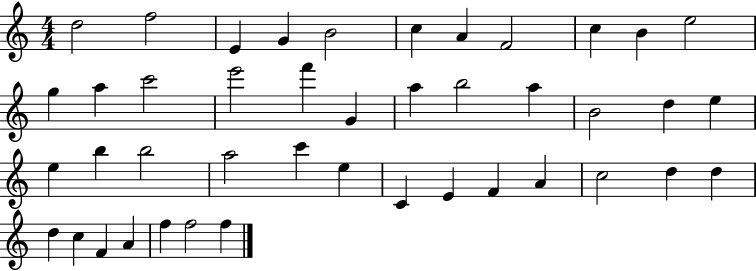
{
  \clef treble
  \numericTimeSignature
  \time 4/4
  \key c \major
  d''2 f''2 | e'4 g'4 b'2 | c''4 a'4 f'2 | c''4 b'4 e''2 | \break g''4 a''4 c'''2 | e'''2 f'''4 g'4 | a''4 b''2 a''4 | b'2 d''4 e''4 | \break e''4 b''4 b''2 | a''2 c'''4 e''4 | c'4 e'4 f'4 a'4 | c''2 d''4 d''4 | \break d''4 c''4 f'4 a'4 | f''4 f''2 f''4 | \bar "|."
}